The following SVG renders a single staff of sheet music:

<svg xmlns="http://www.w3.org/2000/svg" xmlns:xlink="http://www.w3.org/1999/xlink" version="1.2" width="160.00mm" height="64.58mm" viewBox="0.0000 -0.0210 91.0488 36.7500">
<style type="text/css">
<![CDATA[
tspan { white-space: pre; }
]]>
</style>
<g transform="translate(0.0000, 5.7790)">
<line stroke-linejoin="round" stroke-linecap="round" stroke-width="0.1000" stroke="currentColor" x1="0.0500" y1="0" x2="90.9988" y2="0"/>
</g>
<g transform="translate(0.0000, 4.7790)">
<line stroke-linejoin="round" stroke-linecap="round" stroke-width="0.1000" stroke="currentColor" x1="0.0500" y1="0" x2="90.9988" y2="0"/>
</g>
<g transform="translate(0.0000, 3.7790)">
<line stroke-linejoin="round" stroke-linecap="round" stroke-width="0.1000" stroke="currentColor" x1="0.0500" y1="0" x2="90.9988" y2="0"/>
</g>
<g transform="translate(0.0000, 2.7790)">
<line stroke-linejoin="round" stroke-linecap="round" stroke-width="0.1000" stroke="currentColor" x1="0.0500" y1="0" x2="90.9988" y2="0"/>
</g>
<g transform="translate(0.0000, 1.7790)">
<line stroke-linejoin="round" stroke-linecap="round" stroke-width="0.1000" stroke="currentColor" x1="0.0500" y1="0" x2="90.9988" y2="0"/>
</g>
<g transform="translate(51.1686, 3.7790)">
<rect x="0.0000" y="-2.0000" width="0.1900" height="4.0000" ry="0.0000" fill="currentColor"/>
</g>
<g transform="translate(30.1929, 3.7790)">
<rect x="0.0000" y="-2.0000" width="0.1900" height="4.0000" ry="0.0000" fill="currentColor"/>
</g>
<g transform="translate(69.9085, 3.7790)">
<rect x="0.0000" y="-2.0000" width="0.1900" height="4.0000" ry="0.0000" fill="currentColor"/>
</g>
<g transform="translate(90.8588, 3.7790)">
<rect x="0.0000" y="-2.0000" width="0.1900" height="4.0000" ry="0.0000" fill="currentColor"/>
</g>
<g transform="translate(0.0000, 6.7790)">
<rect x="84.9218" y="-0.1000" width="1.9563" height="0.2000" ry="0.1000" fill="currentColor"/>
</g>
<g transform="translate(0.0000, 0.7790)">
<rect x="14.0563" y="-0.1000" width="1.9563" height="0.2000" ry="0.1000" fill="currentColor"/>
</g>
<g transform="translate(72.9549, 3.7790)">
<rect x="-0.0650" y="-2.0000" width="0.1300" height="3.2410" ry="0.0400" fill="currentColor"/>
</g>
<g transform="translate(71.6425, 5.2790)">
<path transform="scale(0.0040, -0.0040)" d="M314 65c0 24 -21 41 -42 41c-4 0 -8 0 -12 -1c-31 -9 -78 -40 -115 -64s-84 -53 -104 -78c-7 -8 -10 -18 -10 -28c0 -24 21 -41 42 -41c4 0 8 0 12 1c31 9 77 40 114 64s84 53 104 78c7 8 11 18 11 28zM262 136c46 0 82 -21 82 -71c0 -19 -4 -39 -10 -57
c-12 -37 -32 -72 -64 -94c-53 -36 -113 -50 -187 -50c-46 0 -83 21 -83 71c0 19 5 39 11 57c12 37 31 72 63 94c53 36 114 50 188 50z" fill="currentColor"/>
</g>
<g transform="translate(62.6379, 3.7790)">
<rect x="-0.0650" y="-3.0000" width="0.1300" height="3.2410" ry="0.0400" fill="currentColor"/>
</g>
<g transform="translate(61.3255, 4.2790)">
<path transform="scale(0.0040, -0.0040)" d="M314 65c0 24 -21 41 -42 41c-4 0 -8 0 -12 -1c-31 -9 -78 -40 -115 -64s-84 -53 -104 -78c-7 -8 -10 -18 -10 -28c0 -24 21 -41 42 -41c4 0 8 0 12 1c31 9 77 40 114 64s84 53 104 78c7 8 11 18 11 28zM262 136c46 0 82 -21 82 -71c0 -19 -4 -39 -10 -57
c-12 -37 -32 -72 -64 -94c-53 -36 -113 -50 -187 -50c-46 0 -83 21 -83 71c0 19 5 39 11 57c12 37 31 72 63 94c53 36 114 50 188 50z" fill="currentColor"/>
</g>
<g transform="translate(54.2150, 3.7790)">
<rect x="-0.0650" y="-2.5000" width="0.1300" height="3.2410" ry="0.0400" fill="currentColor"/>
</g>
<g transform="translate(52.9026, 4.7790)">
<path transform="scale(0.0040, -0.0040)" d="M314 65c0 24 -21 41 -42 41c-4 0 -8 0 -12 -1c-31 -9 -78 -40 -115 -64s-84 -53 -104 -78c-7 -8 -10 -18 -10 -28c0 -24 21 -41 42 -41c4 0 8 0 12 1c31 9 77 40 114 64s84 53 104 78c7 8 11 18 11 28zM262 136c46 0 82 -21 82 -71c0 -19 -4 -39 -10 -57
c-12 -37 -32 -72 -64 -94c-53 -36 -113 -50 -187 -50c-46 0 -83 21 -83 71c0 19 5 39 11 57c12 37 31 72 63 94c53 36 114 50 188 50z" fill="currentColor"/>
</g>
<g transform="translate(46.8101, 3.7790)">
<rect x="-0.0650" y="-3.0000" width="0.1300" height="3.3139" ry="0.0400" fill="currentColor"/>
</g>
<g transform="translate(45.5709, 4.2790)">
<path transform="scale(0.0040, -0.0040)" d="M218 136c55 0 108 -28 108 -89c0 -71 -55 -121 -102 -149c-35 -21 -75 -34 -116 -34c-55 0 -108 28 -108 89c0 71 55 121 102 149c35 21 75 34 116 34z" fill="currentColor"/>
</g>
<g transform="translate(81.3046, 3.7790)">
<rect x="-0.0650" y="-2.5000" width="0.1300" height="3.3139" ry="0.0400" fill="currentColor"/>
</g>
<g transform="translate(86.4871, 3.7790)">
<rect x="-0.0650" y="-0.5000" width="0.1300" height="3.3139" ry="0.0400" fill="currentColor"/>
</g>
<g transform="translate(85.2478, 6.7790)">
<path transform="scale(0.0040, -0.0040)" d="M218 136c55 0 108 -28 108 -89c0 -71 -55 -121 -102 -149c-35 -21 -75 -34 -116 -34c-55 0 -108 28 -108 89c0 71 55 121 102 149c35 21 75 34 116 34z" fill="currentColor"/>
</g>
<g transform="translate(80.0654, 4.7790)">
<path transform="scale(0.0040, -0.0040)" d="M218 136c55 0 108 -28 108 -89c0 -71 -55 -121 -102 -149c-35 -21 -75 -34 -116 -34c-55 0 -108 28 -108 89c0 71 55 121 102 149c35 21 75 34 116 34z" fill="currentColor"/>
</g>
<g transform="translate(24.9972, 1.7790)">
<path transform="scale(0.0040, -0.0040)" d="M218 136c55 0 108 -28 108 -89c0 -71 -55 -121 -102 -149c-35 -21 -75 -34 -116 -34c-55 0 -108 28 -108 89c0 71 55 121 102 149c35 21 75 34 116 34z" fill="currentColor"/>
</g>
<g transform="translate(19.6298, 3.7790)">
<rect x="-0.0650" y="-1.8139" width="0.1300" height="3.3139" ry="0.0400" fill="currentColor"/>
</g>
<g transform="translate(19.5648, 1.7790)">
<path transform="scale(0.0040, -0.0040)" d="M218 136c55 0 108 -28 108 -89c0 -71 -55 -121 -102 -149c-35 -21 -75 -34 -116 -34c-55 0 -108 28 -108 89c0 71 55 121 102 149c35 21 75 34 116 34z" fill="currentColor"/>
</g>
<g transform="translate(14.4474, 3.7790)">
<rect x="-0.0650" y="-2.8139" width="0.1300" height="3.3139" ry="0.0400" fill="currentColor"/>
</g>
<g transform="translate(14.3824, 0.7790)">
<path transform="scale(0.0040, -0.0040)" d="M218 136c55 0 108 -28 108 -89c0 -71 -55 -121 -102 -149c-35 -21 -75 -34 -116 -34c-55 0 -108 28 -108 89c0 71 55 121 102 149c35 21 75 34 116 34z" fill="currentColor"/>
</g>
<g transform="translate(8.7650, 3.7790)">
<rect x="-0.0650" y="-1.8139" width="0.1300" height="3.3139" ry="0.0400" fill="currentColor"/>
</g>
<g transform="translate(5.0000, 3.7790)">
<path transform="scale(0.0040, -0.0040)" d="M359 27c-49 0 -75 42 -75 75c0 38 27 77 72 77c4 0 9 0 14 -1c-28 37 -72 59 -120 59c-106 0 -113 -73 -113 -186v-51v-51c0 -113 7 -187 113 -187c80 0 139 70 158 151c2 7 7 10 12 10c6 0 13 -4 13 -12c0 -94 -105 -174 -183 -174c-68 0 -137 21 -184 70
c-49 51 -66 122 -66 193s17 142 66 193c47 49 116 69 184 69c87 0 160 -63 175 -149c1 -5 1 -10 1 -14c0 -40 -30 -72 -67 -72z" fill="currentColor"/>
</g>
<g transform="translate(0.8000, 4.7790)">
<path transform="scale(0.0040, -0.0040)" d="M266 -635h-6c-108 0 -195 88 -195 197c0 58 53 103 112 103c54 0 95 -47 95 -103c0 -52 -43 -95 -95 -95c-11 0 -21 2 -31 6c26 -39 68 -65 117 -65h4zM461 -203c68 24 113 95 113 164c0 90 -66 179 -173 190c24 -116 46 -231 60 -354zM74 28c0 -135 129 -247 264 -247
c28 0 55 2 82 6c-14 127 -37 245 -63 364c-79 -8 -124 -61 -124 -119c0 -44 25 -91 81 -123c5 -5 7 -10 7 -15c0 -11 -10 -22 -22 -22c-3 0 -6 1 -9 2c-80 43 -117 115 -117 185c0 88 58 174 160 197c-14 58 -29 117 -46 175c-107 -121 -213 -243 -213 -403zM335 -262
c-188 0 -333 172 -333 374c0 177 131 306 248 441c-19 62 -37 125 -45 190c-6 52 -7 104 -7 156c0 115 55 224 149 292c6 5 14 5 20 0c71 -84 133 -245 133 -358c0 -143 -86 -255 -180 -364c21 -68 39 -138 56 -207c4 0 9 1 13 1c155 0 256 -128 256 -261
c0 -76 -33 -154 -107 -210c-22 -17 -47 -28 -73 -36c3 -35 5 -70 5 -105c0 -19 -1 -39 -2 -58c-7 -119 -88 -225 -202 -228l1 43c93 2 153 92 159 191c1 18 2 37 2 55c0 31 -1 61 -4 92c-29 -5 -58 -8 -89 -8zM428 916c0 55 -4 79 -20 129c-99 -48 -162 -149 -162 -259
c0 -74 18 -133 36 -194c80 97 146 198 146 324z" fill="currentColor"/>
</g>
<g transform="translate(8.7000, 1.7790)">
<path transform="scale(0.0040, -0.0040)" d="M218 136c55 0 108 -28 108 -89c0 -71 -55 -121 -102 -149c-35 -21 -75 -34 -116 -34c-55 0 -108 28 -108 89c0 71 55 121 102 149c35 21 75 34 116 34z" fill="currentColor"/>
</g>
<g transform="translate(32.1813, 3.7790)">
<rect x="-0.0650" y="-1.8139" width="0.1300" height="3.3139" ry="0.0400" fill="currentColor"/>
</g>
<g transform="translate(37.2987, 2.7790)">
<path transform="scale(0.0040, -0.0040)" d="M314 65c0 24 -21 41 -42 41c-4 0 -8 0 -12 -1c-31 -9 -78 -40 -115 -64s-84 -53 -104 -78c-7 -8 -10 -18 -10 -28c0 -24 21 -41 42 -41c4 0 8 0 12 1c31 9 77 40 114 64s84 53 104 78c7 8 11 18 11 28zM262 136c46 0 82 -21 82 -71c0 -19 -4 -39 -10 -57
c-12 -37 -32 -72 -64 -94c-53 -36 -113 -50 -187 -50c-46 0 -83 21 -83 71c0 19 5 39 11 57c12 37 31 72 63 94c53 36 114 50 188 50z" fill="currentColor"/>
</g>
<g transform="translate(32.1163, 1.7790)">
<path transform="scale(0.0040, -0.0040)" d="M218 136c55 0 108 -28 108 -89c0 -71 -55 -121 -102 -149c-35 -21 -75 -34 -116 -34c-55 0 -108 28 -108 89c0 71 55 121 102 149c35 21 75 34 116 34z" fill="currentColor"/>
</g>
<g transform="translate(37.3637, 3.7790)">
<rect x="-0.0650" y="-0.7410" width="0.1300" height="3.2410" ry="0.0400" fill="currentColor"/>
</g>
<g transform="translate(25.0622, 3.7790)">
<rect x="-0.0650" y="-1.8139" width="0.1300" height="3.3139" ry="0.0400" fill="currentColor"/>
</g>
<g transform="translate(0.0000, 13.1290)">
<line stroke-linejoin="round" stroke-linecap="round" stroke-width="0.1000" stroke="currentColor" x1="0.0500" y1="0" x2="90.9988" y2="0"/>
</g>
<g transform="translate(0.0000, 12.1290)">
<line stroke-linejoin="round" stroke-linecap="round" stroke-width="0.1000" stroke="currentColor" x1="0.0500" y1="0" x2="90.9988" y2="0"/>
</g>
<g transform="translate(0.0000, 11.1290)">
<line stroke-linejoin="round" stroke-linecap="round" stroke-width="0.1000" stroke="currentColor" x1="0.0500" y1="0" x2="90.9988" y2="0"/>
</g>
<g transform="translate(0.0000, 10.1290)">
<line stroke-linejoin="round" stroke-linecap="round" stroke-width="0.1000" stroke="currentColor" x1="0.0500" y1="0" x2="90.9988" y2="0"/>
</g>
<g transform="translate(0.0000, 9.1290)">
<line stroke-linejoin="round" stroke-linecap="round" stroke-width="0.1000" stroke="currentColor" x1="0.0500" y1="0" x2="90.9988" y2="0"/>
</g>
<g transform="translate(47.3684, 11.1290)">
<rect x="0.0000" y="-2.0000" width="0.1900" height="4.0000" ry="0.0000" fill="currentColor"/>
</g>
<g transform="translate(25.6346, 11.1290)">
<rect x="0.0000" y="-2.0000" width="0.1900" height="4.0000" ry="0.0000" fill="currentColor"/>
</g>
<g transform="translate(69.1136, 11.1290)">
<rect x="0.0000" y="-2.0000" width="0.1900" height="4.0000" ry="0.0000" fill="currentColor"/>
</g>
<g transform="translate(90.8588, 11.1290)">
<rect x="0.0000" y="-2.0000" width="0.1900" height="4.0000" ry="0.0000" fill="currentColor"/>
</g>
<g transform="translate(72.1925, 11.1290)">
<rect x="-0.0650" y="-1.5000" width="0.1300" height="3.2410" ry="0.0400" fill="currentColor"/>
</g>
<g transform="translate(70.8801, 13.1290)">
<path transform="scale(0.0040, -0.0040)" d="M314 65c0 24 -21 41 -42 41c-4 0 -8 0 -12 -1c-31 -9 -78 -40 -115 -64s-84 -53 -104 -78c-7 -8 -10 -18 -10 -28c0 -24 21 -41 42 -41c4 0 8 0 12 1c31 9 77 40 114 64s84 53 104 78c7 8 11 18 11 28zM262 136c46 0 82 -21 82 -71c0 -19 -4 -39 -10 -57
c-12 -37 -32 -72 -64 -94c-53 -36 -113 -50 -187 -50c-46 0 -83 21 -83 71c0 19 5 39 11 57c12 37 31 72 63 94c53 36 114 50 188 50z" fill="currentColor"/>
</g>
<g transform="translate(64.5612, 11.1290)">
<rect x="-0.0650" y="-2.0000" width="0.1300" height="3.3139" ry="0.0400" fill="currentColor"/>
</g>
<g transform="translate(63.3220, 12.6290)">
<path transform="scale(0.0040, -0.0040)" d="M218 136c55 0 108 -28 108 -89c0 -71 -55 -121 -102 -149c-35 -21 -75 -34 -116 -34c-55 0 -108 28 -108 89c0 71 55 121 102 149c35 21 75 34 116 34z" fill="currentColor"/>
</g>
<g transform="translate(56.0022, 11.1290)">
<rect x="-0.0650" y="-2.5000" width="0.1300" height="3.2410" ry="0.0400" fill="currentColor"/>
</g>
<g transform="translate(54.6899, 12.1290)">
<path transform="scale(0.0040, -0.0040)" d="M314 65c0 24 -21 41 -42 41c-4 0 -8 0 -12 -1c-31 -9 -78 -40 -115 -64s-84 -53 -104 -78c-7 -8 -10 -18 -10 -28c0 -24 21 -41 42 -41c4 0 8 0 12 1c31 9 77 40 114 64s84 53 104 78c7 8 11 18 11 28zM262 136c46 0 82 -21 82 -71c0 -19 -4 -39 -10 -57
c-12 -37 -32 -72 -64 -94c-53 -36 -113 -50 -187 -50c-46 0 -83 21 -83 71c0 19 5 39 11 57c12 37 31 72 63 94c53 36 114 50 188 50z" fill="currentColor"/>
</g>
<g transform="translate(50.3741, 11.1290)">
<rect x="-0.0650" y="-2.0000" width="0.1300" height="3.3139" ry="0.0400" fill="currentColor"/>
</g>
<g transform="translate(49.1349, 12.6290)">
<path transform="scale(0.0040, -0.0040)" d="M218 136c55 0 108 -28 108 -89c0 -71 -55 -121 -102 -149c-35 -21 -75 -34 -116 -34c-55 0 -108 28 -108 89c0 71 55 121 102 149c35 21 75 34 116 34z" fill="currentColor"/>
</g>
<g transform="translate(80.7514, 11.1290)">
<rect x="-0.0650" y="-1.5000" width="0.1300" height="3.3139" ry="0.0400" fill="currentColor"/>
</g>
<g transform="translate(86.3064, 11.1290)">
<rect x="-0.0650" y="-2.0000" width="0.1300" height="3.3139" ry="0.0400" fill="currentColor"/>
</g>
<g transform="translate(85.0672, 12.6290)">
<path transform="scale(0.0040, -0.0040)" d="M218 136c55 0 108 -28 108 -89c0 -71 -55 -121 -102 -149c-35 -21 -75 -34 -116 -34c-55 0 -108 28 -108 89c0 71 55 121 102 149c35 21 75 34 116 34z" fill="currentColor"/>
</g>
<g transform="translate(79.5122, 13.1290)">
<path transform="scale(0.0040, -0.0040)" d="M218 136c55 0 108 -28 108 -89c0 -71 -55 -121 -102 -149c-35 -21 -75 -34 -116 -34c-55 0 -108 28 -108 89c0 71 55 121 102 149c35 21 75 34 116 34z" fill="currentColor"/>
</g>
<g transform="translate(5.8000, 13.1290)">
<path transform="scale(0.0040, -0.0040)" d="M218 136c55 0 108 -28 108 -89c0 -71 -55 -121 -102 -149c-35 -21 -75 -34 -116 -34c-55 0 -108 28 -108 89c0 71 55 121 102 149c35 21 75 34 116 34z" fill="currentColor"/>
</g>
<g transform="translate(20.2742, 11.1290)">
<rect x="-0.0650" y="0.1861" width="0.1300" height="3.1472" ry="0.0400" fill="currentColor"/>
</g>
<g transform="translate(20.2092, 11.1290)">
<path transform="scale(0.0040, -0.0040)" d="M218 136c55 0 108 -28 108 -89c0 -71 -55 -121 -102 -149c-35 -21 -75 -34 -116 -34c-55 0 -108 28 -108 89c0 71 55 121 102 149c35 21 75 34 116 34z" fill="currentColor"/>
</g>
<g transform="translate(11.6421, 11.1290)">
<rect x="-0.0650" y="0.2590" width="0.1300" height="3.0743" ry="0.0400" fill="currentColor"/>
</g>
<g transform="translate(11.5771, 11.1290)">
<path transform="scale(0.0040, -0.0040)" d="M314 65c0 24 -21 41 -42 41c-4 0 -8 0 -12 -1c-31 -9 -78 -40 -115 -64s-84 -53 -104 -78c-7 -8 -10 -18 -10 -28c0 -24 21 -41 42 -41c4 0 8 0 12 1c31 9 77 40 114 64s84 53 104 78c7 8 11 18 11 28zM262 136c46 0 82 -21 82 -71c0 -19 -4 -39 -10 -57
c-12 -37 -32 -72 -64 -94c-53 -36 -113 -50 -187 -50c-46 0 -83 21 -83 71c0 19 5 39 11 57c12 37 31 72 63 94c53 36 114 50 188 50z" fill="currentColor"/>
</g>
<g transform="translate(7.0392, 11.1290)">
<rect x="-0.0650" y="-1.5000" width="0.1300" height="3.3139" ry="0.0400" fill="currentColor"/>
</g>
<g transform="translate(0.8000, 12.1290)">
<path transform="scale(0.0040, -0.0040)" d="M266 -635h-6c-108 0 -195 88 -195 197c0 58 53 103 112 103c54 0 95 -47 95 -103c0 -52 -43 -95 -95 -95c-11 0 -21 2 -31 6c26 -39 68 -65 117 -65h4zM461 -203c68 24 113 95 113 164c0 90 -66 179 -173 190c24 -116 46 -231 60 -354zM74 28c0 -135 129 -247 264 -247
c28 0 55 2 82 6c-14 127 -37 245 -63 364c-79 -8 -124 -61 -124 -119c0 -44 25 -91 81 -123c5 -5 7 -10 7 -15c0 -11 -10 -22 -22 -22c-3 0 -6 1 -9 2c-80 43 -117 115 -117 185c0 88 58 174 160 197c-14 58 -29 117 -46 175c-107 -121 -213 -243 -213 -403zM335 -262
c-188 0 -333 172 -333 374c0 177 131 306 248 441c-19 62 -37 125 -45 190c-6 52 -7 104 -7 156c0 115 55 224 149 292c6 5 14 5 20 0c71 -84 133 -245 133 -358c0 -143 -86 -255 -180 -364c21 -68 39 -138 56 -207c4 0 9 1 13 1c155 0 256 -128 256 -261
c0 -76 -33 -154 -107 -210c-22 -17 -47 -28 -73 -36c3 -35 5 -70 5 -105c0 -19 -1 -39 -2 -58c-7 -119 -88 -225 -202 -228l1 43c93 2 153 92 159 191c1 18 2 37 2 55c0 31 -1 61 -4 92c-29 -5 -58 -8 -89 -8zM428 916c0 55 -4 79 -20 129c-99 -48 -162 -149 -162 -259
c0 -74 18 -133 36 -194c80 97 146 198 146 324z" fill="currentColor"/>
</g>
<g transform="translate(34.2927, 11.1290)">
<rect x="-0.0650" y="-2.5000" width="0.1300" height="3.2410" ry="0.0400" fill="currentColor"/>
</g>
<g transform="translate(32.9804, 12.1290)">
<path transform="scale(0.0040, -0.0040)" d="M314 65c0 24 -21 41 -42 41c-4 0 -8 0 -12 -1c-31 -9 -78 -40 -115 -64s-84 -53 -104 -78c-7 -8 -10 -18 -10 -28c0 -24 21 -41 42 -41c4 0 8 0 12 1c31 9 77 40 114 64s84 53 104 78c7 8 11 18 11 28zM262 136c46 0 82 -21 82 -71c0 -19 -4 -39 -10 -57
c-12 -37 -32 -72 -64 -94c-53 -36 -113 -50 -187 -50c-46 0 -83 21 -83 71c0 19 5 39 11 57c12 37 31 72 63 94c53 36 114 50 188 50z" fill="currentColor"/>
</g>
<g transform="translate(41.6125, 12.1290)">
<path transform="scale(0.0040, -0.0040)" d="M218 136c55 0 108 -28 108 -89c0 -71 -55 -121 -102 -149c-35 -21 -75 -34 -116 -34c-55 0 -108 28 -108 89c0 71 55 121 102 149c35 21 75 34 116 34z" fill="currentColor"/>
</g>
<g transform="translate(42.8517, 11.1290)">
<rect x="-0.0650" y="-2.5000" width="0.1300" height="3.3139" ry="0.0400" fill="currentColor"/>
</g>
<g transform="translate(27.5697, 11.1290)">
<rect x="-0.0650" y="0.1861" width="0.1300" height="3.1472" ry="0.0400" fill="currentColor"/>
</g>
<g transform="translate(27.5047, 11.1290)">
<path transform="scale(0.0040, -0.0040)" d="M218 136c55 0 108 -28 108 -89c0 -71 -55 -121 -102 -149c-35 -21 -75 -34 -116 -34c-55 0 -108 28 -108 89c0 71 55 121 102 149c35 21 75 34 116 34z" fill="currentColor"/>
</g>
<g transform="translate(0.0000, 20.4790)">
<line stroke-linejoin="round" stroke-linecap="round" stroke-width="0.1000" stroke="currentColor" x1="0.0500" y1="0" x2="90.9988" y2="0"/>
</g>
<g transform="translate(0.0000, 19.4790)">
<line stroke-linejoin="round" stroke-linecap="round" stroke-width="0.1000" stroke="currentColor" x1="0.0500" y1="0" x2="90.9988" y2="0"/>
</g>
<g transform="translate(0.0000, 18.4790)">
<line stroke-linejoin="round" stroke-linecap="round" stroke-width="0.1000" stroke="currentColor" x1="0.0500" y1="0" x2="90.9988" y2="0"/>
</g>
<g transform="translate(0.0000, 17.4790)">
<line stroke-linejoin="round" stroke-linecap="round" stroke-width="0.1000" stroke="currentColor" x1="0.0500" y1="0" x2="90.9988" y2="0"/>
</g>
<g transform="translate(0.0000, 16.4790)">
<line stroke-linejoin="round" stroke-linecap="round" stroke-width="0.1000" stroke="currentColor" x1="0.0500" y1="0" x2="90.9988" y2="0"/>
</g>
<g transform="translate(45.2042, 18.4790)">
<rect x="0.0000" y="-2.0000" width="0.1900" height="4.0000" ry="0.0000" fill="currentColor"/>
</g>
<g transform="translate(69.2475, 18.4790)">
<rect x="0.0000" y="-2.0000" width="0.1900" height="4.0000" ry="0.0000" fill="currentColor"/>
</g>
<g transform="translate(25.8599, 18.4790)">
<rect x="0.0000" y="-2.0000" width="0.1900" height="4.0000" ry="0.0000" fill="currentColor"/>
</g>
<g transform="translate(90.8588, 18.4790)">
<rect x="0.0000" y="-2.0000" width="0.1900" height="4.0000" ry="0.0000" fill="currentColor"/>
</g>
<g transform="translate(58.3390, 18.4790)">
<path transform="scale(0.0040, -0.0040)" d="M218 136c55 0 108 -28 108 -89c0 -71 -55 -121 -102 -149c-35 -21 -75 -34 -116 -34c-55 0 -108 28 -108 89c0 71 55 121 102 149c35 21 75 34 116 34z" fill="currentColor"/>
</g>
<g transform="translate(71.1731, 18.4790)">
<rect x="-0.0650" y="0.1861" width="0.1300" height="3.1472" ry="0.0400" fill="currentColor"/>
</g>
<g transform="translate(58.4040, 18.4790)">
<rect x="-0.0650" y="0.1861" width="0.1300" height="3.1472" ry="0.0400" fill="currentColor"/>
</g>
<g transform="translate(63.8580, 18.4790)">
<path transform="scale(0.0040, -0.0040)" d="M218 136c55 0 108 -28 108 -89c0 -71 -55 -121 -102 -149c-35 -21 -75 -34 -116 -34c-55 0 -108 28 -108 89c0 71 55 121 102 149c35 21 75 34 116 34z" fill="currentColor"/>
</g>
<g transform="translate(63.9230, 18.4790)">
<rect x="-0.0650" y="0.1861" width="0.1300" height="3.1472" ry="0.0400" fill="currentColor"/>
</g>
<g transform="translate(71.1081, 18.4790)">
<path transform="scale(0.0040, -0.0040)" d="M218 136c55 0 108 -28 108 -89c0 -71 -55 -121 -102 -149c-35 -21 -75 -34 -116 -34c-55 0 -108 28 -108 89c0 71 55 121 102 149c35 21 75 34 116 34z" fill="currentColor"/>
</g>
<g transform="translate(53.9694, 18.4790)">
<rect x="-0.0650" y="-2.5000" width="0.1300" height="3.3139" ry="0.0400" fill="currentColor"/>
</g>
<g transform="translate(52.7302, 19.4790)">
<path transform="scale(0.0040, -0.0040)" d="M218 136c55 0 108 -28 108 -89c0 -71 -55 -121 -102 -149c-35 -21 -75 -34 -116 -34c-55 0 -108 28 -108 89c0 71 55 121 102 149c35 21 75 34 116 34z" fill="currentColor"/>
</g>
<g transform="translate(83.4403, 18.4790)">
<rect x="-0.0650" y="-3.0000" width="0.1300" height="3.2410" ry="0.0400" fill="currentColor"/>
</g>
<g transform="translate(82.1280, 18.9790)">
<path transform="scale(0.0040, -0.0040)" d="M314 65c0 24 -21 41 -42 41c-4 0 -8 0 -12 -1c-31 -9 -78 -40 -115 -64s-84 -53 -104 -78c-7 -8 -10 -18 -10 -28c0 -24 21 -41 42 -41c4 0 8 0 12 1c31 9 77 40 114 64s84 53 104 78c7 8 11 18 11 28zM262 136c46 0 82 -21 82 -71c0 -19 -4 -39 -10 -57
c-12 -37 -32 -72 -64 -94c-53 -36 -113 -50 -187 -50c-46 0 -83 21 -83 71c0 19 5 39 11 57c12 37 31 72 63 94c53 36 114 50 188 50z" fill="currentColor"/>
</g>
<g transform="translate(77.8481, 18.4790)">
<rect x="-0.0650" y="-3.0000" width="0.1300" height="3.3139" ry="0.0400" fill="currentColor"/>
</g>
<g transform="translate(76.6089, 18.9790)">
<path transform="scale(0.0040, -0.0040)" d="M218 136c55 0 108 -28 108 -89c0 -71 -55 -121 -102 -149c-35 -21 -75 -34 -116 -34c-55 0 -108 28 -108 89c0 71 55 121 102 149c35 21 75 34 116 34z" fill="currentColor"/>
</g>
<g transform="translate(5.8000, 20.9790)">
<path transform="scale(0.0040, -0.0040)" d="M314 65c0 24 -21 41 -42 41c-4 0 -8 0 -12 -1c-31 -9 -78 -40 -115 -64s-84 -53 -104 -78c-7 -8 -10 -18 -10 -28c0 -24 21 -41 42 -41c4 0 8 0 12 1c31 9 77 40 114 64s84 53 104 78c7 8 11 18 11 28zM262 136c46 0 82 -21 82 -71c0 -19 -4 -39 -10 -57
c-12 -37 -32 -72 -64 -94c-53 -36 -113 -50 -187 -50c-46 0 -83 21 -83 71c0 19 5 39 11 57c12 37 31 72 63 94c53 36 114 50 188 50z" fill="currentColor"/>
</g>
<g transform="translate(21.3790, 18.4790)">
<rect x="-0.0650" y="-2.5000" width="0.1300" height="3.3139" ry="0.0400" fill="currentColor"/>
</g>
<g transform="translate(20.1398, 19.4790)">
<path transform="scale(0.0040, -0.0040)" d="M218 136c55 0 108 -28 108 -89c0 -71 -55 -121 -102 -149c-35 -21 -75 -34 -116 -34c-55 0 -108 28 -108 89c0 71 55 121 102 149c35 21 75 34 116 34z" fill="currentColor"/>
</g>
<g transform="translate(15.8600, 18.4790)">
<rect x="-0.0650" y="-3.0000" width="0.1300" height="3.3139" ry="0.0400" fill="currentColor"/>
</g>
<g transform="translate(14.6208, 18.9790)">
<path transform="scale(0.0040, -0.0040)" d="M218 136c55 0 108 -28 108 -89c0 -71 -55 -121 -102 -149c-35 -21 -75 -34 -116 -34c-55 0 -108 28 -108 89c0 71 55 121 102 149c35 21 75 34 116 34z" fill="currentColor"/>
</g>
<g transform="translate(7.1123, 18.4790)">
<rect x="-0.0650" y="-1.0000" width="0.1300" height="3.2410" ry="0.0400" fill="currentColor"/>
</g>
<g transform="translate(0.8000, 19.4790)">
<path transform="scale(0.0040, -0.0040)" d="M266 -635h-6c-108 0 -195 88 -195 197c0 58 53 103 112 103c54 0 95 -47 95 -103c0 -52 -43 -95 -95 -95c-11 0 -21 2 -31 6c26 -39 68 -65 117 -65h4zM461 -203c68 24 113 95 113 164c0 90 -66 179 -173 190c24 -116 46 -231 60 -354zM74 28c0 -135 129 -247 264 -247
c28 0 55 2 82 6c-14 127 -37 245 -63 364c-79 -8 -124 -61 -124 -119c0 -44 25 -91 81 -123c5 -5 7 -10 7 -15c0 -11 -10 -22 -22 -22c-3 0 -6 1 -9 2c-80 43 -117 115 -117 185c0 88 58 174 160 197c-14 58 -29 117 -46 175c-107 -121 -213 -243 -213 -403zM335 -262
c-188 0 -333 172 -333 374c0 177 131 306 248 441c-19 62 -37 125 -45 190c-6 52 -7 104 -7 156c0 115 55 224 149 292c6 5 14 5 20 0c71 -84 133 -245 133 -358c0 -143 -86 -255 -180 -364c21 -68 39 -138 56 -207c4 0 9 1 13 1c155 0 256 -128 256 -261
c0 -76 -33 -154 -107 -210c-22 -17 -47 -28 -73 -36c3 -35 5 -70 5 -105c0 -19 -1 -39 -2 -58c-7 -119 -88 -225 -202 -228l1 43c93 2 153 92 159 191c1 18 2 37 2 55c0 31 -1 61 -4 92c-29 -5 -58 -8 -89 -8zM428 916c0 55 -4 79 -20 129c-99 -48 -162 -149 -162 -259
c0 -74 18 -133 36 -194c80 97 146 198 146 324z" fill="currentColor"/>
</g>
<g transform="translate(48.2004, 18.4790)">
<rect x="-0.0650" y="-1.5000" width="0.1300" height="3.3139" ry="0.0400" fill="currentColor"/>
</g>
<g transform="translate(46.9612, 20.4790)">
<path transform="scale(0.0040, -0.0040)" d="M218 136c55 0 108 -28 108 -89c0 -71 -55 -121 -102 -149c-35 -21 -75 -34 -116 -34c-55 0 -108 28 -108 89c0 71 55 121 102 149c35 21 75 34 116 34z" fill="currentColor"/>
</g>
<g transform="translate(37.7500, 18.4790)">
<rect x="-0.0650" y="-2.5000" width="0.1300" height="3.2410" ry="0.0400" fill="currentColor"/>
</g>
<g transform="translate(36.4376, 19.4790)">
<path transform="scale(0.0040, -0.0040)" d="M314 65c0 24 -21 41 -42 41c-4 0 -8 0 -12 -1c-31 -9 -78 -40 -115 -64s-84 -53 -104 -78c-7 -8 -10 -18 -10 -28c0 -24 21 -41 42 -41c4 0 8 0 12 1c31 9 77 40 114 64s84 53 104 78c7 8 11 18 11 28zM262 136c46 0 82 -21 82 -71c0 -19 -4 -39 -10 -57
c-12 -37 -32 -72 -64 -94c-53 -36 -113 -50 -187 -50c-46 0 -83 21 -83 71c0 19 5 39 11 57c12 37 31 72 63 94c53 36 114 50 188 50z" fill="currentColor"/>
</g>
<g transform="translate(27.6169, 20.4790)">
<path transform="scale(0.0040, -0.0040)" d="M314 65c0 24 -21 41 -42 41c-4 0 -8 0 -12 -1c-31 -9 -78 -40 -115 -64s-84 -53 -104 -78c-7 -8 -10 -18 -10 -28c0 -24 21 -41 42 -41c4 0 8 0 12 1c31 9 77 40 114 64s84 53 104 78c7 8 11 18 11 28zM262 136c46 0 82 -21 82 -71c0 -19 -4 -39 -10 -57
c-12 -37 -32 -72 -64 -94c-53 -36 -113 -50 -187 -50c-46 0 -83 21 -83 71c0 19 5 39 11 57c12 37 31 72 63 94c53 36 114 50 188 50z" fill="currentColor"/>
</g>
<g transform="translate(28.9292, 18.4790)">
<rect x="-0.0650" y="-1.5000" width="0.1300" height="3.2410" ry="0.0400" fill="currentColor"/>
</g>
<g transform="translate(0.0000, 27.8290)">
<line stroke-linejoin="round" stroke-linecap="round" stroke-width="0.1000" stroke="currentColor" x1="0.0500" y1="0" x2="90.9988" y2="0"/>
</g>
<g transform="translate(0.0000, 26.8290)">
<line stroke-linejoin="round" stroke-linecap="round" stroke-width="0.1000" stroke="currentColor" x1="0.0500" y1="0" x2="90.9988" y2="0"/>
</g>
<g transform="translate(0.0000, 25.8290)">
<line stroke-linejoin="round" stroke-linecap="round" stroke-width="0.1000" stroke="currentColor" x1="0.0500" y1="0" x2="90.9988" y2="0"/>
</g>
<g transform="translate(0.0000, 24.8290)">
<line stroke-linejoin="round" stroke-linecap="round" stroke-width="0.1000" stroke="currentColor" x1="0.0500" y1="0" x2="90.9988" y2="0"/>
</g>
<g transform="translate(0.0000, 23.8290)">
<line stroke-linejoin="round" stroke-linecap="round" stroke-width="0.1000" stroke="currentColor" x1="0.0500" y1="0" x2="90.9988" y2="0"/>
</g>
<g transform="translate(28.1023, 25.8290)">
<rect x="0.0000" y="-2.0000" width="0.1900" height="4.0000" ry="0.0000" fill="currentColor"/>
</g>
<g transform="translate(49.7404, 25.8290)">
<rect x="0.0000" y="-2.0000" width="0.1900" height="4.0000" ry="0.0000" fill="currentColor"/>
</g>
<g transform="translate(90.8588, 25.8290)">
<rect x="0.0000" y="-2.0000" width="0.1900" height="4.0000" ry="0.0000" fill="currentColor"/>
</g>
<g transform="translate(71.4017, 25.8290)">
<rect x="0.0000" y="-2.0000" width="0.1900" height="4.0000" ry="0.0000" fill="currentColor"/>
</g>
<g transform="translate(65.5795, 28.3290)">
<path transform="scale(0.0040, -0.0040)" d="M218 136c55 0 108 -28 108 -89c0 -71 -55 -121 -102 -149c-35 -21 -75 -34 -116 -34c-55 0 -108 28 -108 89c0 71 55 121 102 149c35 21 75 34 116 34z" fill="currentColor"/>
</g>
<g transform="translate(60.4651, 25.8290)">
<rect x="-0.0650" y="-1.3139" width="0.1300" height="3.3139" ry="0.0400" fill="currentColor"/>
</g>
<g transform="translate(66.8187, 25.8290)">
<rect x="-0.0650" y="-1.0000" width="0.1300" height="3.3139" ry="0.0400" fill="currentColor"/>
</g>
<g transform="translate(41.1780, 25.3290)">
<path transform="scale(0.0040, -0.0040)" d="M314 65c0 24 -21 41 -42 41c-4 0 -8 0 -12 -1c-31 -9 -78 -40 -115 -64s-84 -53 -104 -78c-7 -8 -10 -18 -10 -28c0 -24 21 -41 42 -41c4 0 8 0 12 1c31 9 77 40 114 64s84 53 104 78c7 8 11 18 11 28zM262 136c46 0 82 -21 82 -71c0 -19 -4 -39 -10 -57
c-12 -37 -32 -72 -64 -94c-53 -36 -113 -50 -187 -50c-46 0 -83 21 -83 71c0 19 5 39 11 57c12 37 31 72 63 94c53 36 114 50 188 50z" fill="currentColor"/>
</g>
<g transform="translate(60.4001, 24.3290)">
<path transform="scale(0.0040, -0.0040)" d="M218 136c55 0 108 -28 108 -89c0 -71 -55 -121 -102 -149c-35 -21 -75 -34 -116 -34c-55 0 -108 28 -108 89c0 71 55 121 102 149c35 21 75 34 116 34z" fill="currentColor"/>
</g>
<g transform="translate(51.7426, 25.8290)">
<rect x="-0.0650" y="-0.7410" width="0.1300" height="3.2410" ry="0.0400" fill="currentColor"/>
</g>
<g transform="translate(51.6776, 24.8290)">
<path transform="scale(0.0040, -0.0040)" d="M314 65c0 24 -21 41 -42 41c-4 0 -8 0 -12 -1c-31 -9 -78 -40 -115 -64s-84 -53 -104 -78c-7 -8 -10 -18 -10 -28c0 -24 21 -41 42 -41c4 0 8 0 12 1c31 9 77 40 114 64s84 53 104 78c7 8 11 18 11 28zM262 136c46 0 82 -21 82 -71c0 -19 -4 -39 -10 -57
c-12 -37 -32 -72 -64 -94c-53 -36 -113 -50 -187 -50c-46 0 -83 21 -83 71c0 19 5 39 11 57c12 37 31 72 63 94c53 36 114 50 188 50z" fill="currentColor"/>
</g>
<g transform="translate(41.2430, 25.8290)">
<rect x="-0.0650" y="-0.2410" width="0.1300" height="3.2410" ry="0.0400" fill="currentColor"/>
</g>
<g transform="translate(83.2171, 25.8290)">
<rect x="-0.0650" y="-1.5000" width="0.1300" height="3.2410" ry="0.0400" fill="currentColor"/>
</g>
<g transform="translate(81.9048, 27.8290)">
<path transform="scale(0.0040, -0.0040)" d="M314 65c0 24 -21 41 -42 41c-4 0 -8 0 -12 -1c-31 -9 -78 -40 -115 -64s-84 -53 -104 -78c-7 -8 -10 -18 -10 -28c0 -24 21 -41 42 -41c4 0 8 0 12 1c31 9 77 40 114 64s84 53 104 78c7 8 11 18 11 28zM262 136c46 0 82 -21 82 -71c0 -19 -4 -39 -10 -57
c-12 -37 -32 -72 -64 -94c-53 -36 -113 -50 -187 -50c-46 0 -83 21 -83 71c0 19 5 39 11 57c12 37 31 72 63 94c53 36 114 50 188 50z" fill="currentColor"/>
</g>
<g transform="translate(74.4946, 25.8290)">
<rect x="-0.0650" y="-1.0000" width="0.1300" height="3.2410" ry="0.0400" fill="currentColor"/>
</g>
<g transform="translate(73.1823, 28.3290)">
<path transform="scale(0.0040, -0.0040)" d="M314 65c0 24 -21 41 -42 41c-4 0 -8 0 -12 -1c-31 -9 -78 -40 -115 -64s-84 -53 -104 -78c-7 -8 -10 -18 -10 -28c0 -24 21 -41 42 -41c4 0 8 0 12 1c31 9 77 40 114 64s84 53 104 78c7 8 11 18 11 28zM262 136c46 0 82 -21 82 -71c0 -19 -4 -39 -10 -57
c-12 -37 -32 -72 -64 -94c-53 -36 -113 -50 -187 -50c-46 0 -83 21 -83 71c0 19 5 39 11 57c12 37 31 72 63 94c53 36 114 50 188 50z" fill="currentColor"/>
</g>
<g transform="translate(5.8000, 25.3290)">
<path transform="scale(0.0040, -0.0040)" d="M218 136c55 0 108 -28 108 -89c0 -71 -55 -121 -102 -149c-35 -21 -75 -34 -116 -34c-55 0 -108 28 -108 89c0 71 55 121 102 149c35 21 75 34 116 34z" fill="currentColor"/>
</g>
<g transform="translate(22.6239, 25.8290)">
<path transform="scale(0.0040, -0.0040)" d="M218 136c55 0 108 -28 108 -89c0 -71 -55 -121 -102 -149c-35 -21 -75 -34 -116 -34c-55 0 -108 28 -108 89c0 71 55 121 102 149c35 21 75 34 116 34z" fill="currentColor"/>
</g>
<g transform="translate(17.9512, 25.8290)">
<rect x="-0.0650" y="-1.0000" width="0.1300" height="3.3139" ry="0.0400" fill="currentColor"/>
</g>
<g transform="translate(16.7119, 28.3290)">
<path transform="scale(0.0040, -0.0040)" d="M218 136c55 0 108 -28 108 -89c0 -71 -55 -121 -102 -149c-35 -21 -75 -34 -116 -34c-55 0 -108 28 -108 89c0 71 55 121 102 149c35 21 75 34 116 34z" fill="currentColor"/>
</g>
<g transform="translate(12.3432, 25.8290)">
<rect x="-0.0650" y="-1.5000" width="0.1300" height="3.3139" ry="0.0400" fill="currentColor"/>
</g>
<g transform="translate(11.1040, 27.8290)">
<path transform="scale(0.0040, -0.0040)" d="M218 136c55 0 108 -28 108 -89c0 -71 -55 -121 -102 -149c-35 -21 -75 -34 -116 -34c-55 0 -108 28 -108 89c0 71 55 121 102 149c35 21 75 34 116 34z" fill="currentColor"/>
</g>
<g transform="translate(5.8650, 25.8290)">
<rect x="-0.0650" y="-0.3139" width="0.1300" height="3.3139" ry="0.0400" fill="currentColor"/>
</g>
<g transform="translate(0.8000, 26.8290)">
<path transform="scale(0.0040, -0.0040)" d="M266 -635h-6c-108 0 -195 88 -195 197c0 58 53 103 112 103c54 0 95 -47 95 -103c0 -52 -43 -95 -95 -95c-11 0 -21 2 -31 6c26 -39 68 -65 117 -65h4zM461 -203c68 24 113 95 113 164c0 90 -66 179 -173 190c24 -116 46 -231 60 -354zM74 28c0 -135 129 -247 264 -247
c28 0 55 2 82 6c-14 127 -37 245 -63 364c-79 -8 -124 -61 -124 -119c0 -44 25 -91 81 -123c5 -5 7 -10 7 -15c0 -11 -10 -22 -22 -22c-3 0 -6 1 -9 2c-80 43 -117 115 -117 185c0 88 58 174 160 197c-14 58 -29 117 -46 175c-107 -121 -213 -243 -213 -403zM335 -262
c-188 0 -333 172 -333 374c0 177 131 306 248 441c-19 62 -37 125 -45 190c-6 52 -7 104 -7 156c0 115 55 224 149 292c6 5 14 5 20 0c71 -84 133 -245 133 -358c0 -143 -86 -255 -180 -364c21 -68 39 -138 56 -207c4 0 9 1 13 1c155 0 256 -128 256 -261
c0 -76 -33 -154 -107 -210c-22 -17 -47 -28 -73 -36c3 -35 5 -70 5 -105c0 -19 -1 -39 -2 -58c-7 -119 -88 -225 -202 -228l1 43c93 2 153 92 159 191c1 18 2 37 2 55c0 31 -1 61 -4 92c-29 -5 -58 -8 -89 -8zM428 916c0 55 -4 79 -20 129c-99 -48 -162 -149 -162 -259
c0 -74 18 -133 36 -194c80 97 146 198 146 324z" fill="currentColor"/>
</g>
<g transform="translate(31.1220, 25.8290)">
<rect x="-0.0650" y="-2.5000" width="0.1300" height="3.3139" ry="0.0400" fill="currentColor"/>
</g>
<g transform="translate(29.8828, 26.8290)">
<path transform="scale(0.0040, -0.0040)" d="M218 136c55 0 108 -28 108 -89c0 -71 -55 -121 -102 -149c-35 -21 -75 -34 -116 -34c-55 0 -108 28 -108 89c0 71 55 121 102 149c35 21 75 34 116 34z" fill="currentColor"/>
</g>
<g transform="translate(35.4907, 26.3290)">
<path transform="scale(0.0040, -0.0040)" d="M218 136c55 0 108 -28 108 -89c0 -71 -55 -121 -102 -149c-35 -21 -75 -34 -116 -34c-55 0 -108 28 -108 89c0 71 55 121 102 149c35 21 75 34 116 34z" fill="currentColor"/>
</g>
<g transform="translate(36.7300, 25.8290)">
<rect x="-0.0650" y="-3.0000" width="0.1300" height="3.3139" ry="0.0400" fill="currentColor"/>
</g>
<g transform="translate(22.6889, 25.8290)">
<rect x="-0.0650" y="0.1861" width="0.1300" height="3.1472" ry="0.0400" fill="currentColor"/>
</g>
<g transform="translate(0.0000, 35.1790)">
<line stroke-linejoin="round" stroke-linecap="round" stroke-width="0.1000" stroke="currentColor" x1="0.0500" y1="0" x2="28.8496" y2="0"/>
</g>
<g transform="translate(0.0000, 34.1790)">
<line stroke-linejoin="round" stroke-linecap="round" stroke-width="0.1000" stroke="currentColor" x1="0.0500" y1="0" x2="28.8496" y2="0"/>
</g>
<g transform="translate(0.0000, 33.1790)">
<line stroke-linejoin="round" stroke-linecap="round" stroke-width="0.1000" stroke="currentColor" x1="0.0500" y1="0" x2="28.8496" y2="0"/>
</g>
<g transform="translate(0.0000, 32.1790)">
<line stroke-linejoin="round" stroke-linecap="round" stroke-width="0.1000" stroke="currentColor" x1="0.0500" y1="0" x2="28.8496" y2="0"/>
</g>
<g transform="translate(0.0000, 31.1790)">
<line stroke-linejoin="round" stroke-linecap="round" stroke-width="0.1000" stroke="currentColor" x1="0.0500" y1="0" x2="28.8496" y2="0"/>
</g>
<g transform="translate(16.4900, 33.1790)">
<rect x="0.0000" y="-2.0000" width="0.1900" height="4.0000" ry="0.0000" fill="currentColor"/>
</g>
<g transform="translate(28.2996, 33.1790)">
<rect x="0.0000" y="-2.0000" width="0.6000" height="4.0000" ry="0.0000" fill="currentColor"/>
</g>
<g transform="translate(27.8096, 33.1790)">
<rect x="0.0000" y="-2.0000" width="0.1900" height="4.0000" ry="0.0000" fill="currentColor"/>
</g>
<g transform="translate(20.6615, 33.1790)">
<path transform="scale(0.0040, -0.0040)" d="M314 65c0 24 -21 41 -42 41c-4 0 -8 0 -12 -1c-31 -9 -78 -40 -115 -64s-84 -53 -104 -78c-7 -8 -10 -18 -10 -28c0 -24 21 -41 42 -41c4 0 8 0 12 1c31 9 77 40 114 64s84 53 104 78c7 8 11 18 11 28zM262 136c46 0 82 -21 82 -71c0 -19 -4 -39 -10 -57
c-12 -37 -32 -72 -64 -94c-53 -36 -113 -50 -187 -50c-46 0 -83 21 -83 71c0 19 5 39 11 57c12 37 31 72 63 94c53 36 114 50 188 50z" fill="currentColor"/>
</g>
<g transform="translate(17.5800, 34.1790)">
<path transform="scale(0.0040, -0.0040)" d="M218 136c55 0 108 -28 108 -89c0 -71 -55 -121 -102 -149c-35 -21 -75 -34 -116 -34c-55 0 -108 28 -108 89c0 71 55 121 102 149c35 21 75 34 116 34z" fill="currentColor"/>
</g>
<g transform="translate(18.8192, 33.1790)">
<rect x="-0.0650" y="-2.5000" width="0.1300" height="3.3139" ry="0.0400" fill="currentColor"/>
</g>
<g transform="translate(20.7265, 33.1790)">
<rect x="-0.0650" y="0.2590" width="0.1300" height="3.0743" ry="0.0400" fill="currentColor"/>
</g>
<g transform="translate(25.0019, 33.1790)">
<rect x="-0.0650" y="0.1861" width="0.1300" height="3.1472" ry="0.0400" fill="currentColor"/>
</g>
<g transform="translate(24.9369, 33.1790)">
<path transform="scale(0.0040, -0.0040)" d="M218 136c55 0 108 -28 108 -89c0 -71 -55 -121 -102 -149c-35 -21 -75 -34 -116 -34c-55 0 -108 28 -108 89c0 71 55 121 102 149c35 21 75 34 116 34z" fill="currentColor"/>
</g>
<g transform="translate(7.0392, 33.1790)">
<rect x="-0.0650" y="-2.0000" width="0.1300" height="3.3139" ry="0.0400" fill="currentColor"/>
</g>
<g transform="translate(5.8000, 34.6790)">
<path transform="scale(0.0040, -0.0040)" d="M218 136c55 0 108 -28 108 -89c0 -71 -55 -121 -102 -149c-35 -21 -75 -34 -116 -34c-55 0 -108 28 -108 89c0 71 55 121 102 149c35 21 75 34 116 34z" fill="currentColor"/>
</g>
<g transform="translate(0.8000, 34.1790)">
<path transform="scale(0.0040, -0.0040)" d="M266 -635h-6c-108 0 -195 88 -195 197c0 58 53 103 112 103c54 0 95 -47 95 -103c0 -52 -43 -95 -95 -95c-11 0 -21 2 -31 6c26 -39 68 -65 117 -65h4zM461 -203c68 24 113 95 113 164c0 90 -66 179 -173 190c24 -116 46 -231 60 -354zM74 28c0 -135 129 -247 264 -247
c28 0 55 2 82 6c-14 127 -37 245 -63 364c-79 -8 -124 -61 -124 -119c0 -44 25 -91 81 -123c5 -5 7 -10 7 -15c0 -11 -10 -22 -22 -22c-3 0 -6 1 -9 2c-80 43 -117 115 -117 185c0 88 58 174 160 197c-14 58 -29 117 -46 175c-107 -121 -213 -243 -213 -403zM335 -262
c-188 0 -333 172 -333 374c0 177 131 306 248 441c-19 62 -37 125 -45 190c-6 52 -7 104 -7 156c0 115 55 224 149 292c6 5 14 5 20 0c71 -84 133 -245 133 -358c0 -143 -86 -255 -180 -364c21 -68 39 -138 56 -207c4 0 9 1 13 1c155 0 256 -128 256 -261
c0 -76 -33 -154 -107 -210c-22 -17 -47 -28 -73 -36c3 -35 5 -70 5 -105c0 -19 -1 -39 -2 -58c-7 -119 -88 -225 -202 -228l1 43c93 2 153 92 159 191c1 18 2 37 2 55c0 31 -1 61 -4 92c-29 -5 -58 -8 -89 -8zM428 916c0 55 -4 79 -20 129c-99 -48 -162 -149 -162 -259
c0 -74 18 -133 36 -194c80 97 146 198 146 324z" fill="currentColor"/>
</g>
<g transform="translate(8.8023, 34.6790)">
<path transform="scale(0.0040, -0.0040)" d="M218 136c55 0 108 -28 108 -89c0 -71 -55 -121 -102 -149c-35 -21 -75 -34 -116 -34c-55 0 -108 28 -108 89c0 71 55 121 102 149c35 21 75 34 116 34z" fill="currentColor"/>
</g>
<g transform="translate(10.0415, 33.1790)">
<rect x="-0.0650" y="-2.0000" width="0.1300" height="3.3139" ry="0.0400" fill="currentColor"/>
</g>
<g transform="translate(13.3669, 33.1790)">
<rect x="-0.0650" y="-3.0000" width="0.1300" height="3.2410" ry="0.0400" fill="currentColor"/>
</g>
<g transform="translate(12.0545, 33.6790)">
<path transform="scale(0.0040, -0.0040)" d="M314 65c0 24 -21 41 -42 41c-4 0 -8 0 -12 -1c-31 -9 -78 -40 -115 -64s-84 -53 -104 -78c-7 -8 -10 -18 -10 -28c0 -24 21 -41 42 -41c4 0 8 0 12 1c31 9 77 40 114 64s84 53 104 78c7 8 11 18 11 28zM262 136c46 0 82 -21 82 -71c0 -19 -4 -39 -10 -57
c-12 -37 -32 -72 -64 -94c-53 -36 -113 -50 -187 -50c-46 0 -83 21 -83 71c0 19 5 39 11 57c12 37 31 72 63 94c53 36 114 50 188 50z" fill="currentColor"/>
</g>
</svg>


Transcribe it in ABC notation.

X:1
T:
M:C
L:1/8
K:C
f2 a2 f2 f2 | f2 d4 A2 | G4 A4 | F4 G2 C2 |
E2 B4 B2 | B2 G4 G2 | F2 G4 F2 | E4 E2 F2 |
D4 A2 G2 | E4 G4 | E2 G2 B2 B2 | B2 A2 A4 |
c2 E2 D2 B2 | G2 A2 c4 | d4 e2 D2 | D4 E4 |
F2 F2 A4 | G2 B4 B2 |]